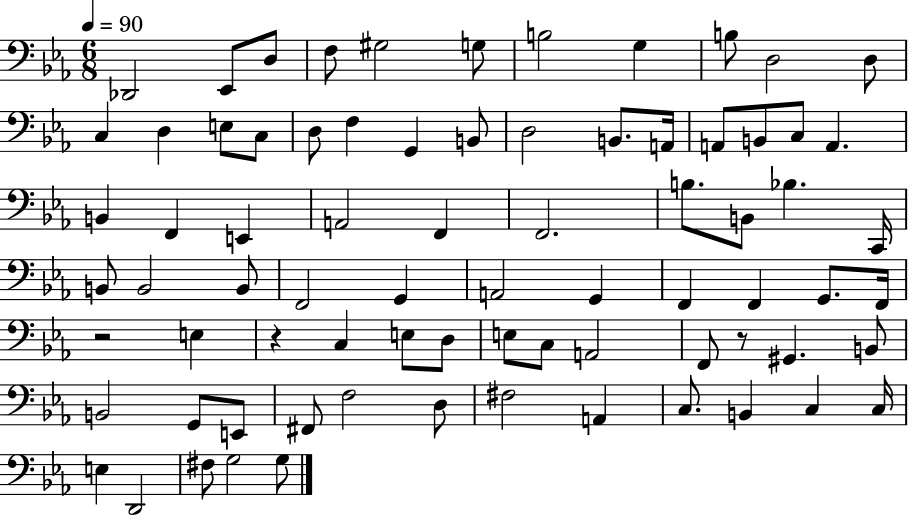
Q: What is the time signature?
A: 6/8